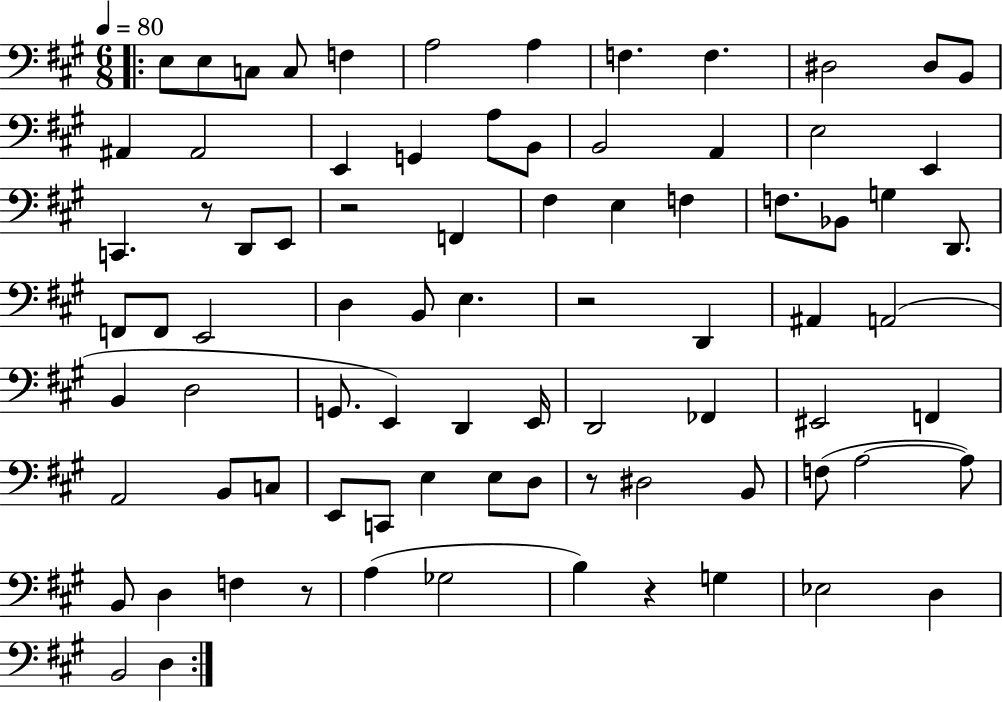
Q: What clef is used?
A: bass